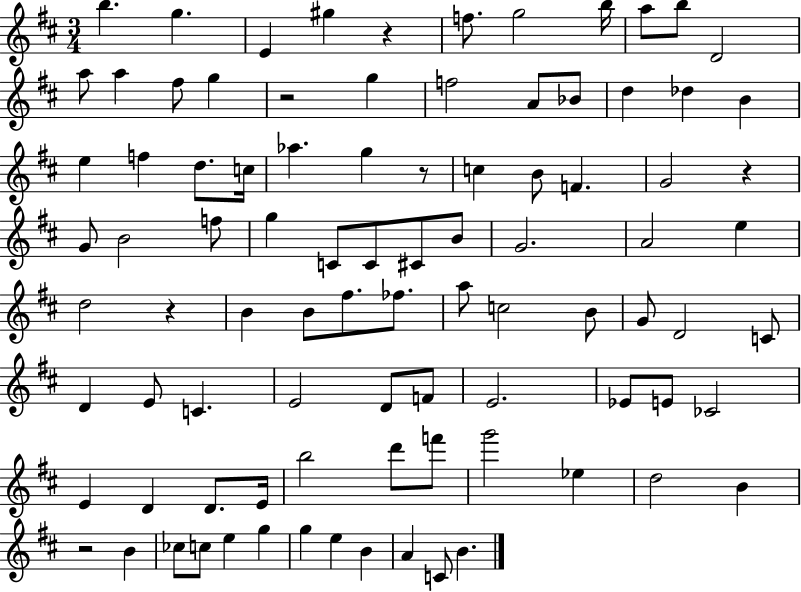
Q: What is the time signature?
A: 3/4